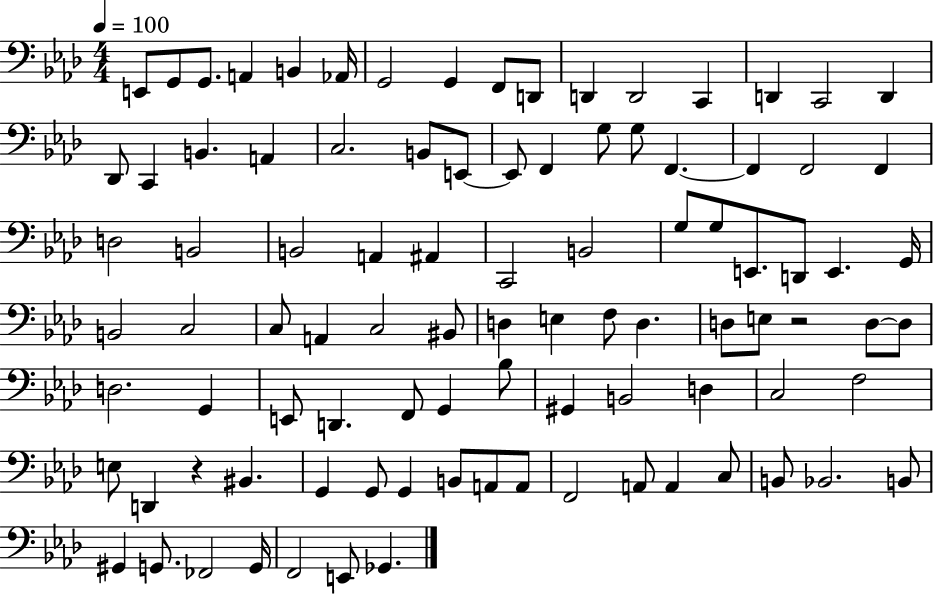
E2/e G2/e G2/e. A2/q B2/q Ab2/s G2/h G2/q F2/e D2/e D2/q D2/h C2/q D2/q C2/h D2/q Db2/e C2/q B2/q. A2/q C3/h. B2/e E2/e E2/e F2/q G3/e G3/e F2/q. F2/q F2/h F2/q D3/h B2/h B2/h A2/q A#2/q C2/h B2/h G3/e G3/e E2/e. D2/e E2/q. G2/s B2/h C3/h C3/e A2/q C3/h B#2/e D3/q E3/q F3/e D3/q. D3/e E3/e R/h D3/e D3/e D3/h. G2/q E2/e D2/q. F2/e G2/q Bb3/e G#2/q B2/h D3/q C3/h F3/h E3/e D2/q R/q B#2/q. G2/q G2/e G2/q B2/e A2/e A2/e F2/h A2/e A2/q C3/e B2/e Bb2/h. B2/e G#2/q G2/e. Fb2/h G2/s F2/h E2/e Gb2/q.